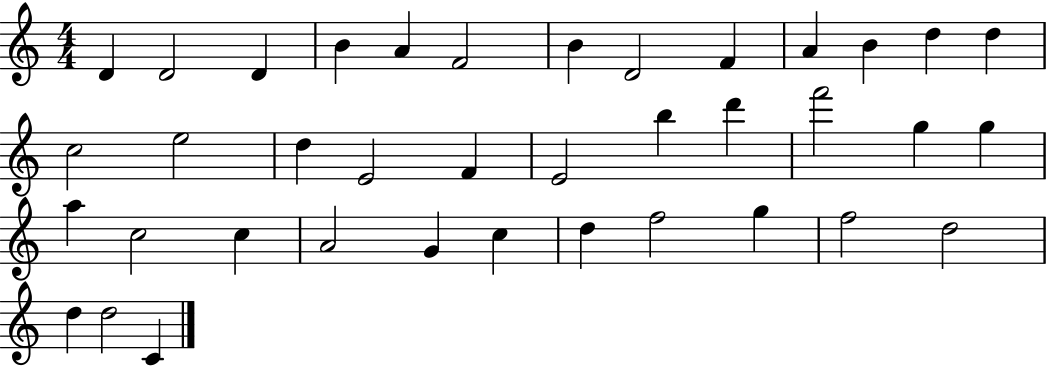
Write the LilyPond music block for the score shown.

{
  \clef treble
  \numericTimeSignature
  \time 4/4
  \key c \major
  d'4 d'2 d'4 | b'4 a'4 f'2 | b'4 d'2 f'4 | a'4 b'4 d''4 d''4 | \break c''2 e''2 | d''4 e'2 f'4 | e'2 b''4 d'''4 | f'''2 g''4 g''4 | \break a''4 c''2 c''4 | a'2 g'4 c''4 | d''4 f''2 g''4 | f''2 d''2 | \break d''4 d''2 c'4 | \bar "|."
}